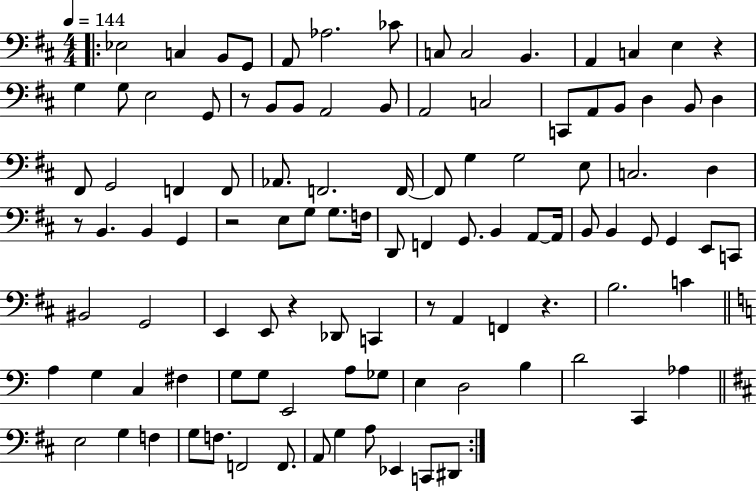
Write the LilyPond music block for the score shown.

{
  \clef bass
  \numericTimeSignature
  \time 4/4
  \key d \major
  \tempo 4 = 144
  \repeat volta 2 { \bar ".|:" ees2 c4 b,8 g,8 | a,8 aes2. ces'8 | c8 c2 b,4. | a,4 c4 e4 r4 | \break g4 g8 e2 g,8 | r8 b,8 b,8 a,2 b,8 | a,2 c2 | c,8 a,8 b,8 d4 b,8 d4 | \break fis,8 g,2 f,4 f,8 | aes,8. f,2. f,16~ | f,8 g4 g2 e8 | c2. d4 | \break r8 b,4. b,4 g,4 | r2 e8 g8 g8. f16 | d,8 f,4 g,8. b,4 a,8~ a,16 | b,8 b,4 g,8 g,4 e,8 c,8 | \break bis,2 g,2 | e,4 e,8 r4 des,8 c,4 | r8 a,4 f,4 r4. | b2. c'4 | \break \bar "||" \break \key c \major a4 g4 c4 fis4 | g8 g8 e,2 a8 ges8 | e4 d2 b4 | d'2 c,4 aes4 | \break \bar "||" \break \key d \major e2 g4 f4 | g8 f8. f,2 f,8. | a,8 g4 a8 ees,4 c,8 dis,8 | }
}